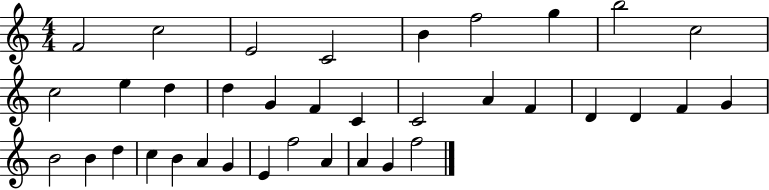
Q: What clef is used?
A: treble